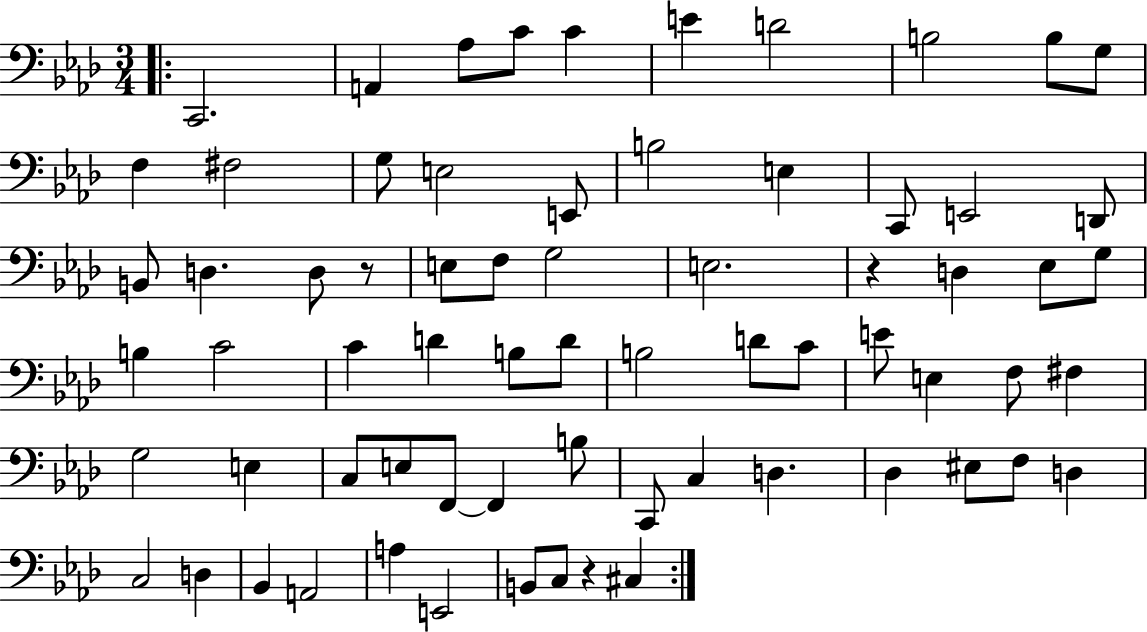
X:1
T:
M:3/4
L:1/8
K:Ab clef=bass
|: C,,6 | =A,,2 _A, C C2 | =E2 =D4 | =B,4 =B, G, |
F,2 ^F,4 | G, =E,4 =E,, | =B,4 =E,2 | C,, =E,,4 =D,, |
=B,, =D,3 =D, z | =E, F, G,4 | =E,6 | z2 =D,2 E, G, |
=B,2 C4 | C2 =D2 =B, =D | =B,4 =D C | =E =E,2 F, ^F,2 |
G,4 =E,2 | C, =E, F,,- F,,2 =B, | C,, C,2 =D,3 | D,2 ^E, F, =D,2 |
C,4 =D,2 | B,,2 =A,,4 | =A,2 =E,,4 | =B,, C, z2 ^C,2 :|